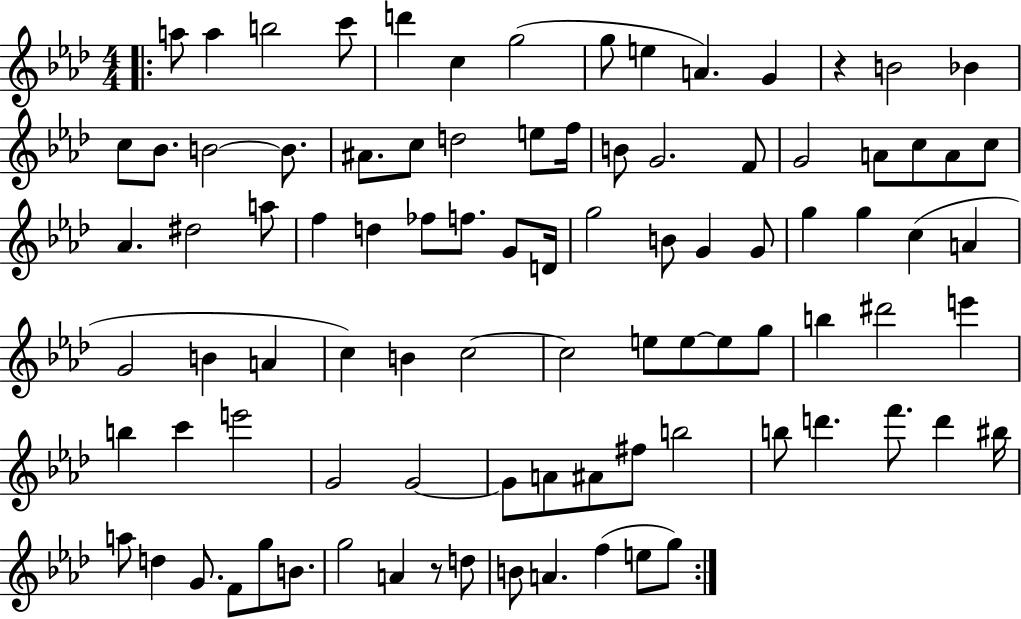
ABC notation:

X:1
T:
M:4/4
L:1/8
K:Ab
|: =a =a2 =b4 c' | =d'2 c2 (g4 | g =e2 =A3) G2 | z2 =B4 _B2 |
c B3/2 =B4- =B3/2 | ^A3/2 c =d4 =e f/2 | =B G6 F | G4 =A c =A c |
A3 ^d4 =a | f2 =d2 _f =f3/2 G =D/2 | g4 =B G2 G | g2 g2 (c2 =A2 |
G4 =B2 =A2 | c2) =B2 c4- | c4 =e =e- =e g | =b2 ^d'4 =e'2 |
=b2 c'2 =e'4 | G4 G4- | G =A ^A ^f =b4 | =b =d'3 f'3/2 =d'2 ^b/2 |
=a =d2 G3/2 F g =B3/2 | g4 =A2 z =d | =B =A3 (f2 =e g) :|